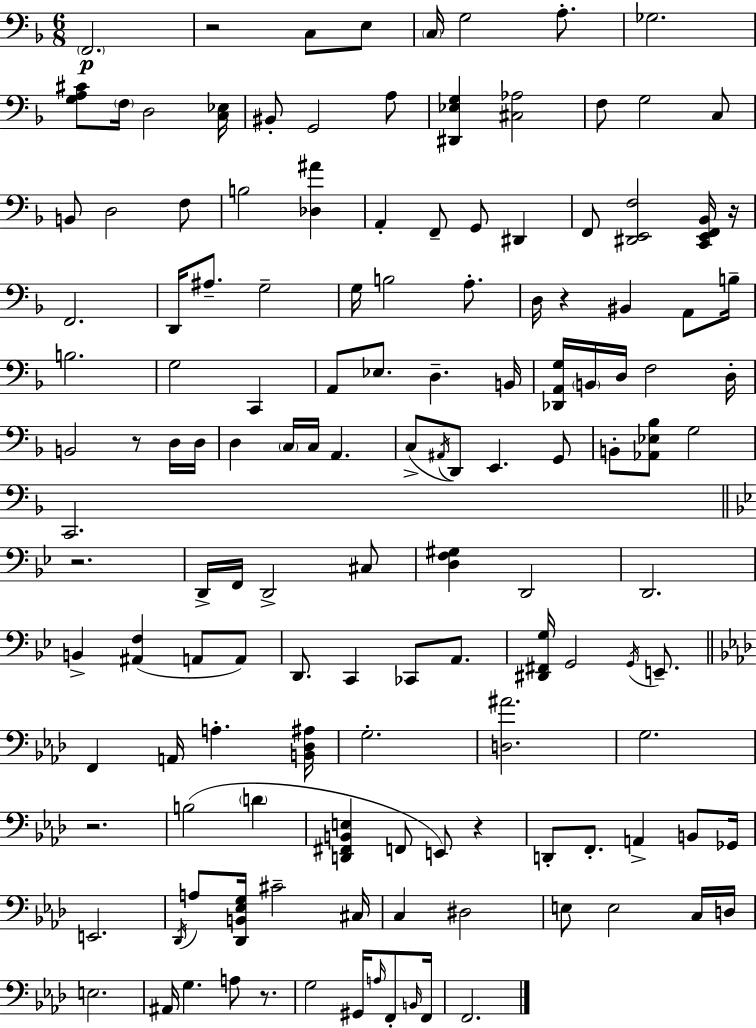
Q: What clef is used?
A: bass